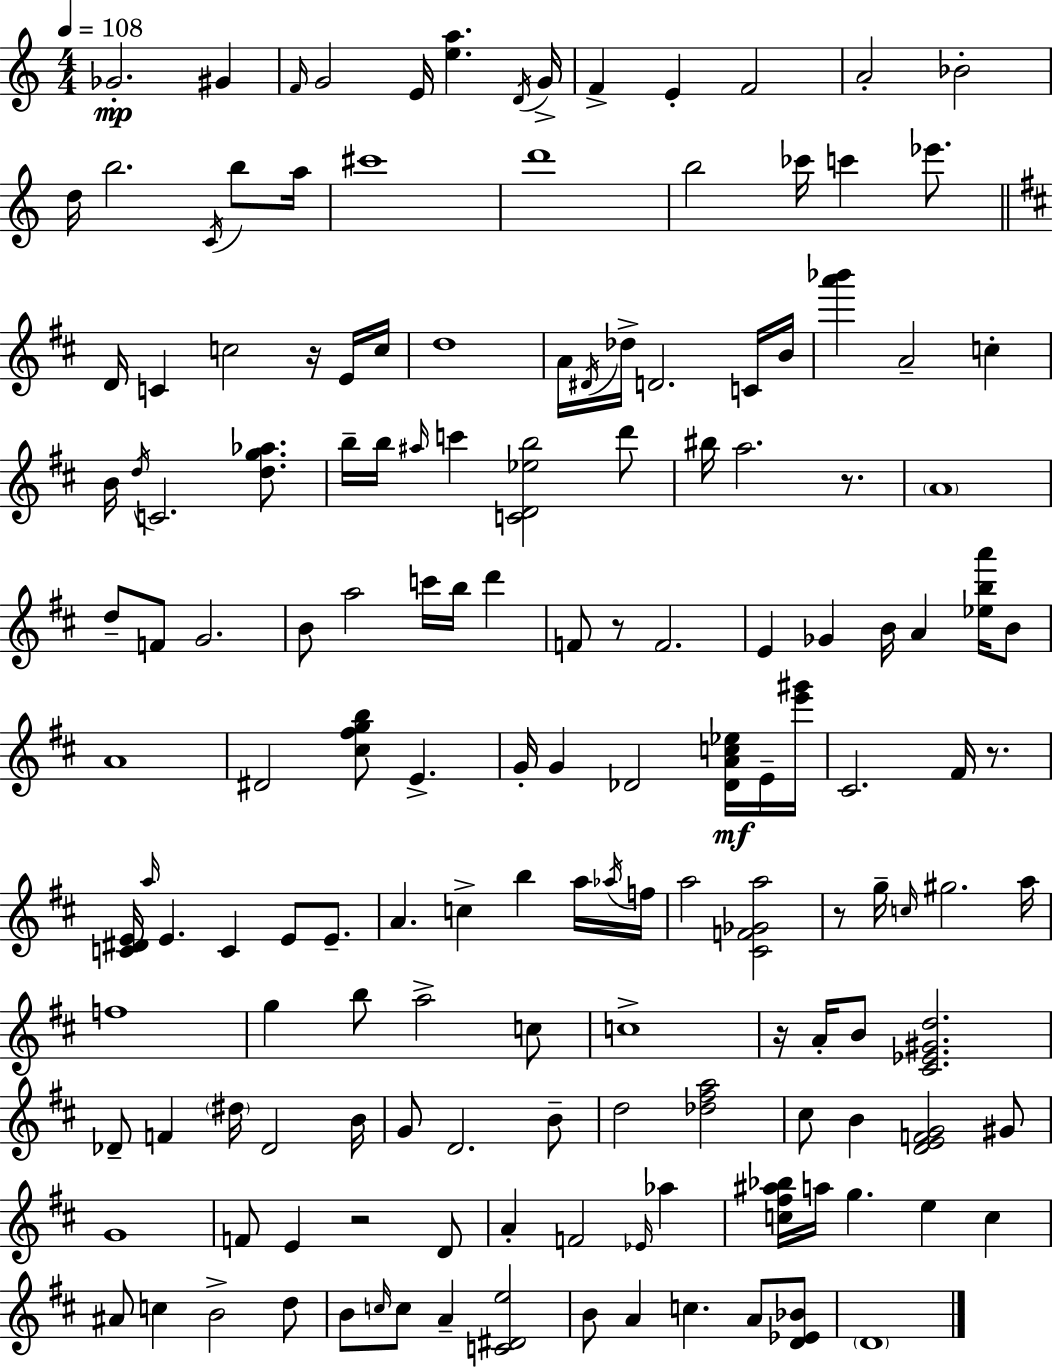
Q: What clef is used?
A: treble